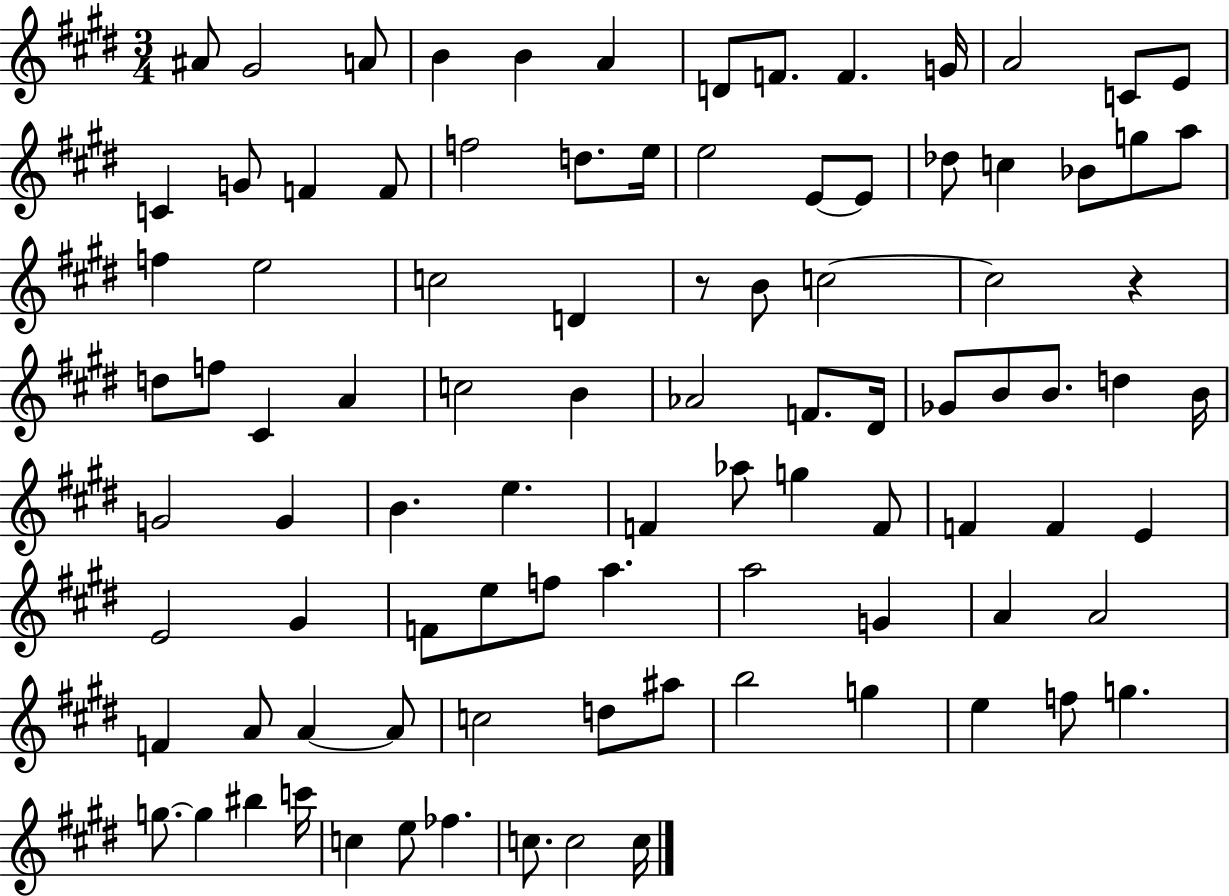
{
  \clef treble
  \numericTimeSignature
  \time 3/4
  \key e \major
  ais'8 gis'2 a'8 | b'4 b'4 a'4 | d'8 f'8. f'4. g'16 | a'2 c'8 e'8 | \break c'4 g'8 f'4 f'8 | f''2 d''8. e''16 | e''2 e'8~ e'8 | des''8 c''4 bes'8 g''8 a''8 | \break f''4 e''2 | c''2 d'4 | r8 b'8 c''2~ | c''2 r4 | \break d''8 f''8 cis'4 a'4 | c''2 b'4 | aes'2 f'8. dis'16 | ges'8 b'8 b'8. d''4 b'16 | \break g'2 g'4 | b'4. e''4. | f'4 aes''8 g''4 f'8 | f'4 f'4 e'4 | \break e'2 gis'4 | f'8 e''8 f''8 a''4. | a''2 g'4 | a'4 a'2 | \break f'4 a'8 a'4~ a'8 | c''2 d''8 ais''8 | b''2 g''4 | e''4 f''8 g''4. | \break g''8.~ g''4 bis''4 c'''16 | c''4 e''8 fes''4. | c''8. c''2 c''16 | \bar "|."
}